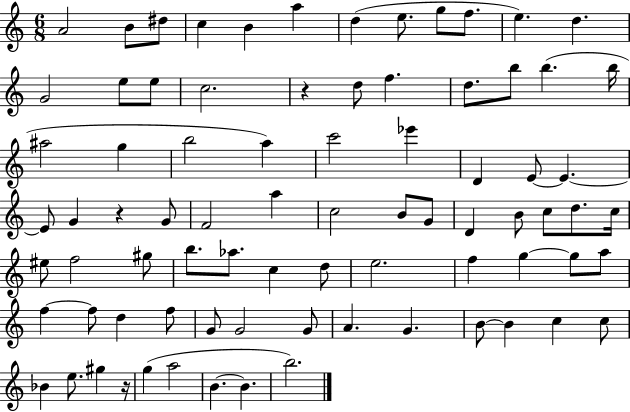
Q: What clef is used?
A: treble